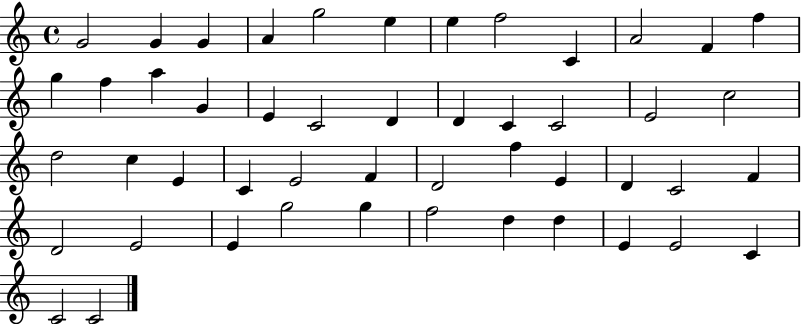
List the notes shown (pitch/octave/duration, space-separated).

G4/h G4/q G4/q A4/q G5/h E5/q E5/q F5/h C4/q A4/h F4/q F5/q G5/q F5/q A5/q G4/q E4/q C4/h D4/q D4/q C4/q C4/h E4/h C5/h D5/h C5/q E4/q C4/q E4/h F4/q D4/h F5/q E4/q D4/q C4/h F4/q D4/h E4/h E4/q G5/h G5/q F5/h D5/q D5/q E4/q E4/h C4/q C4/h C4/h